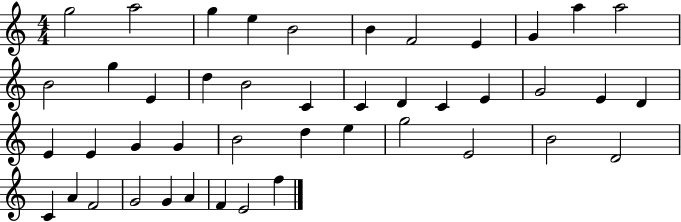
G5/h A5/h G5/q E5/q B4/h B4/q F4/h E4/q G4/q A5/q A5/h B4/h G5/q E4/q D5/q B4/h C4/q C4/q D4/q C4/q E4/q G4/h E4/q D4/q E4/q E4/q G4/q G4/q B4/h D5/q E5/q G5/h E4/h B4/h D4/h C4/q A4/q F4/h G4/h G4/q A4/q F4/q E4/h F5/q